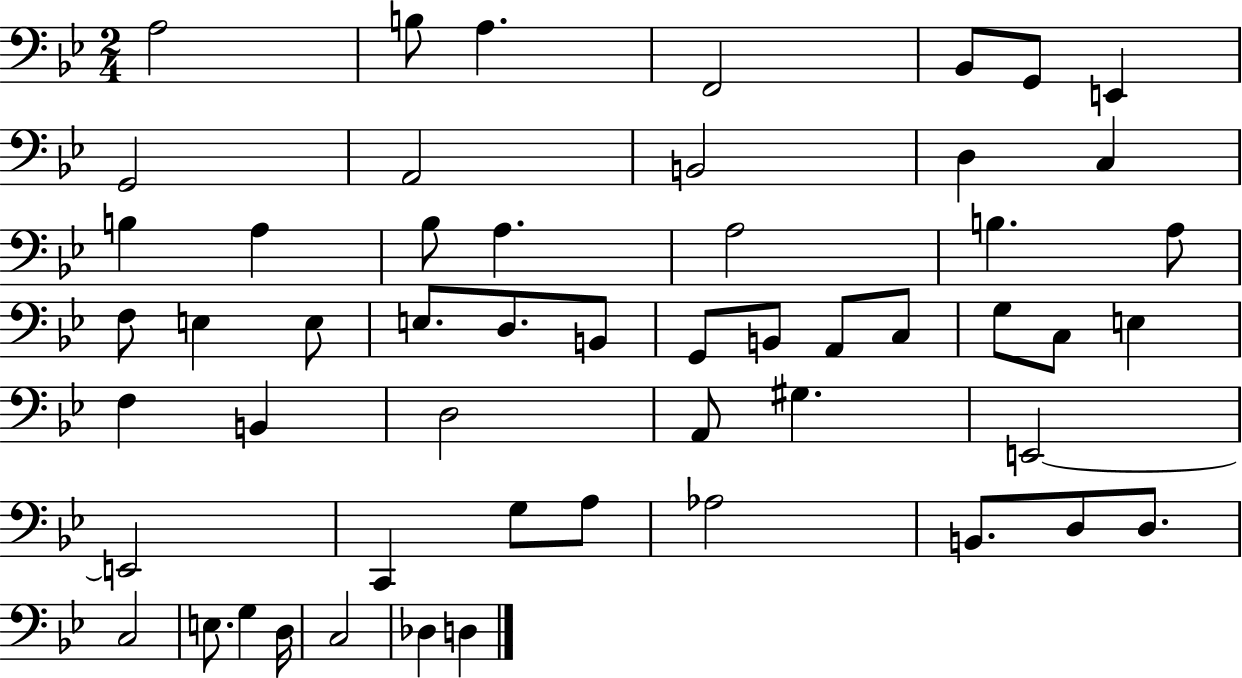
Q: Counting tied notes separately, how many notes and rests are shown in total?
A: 53